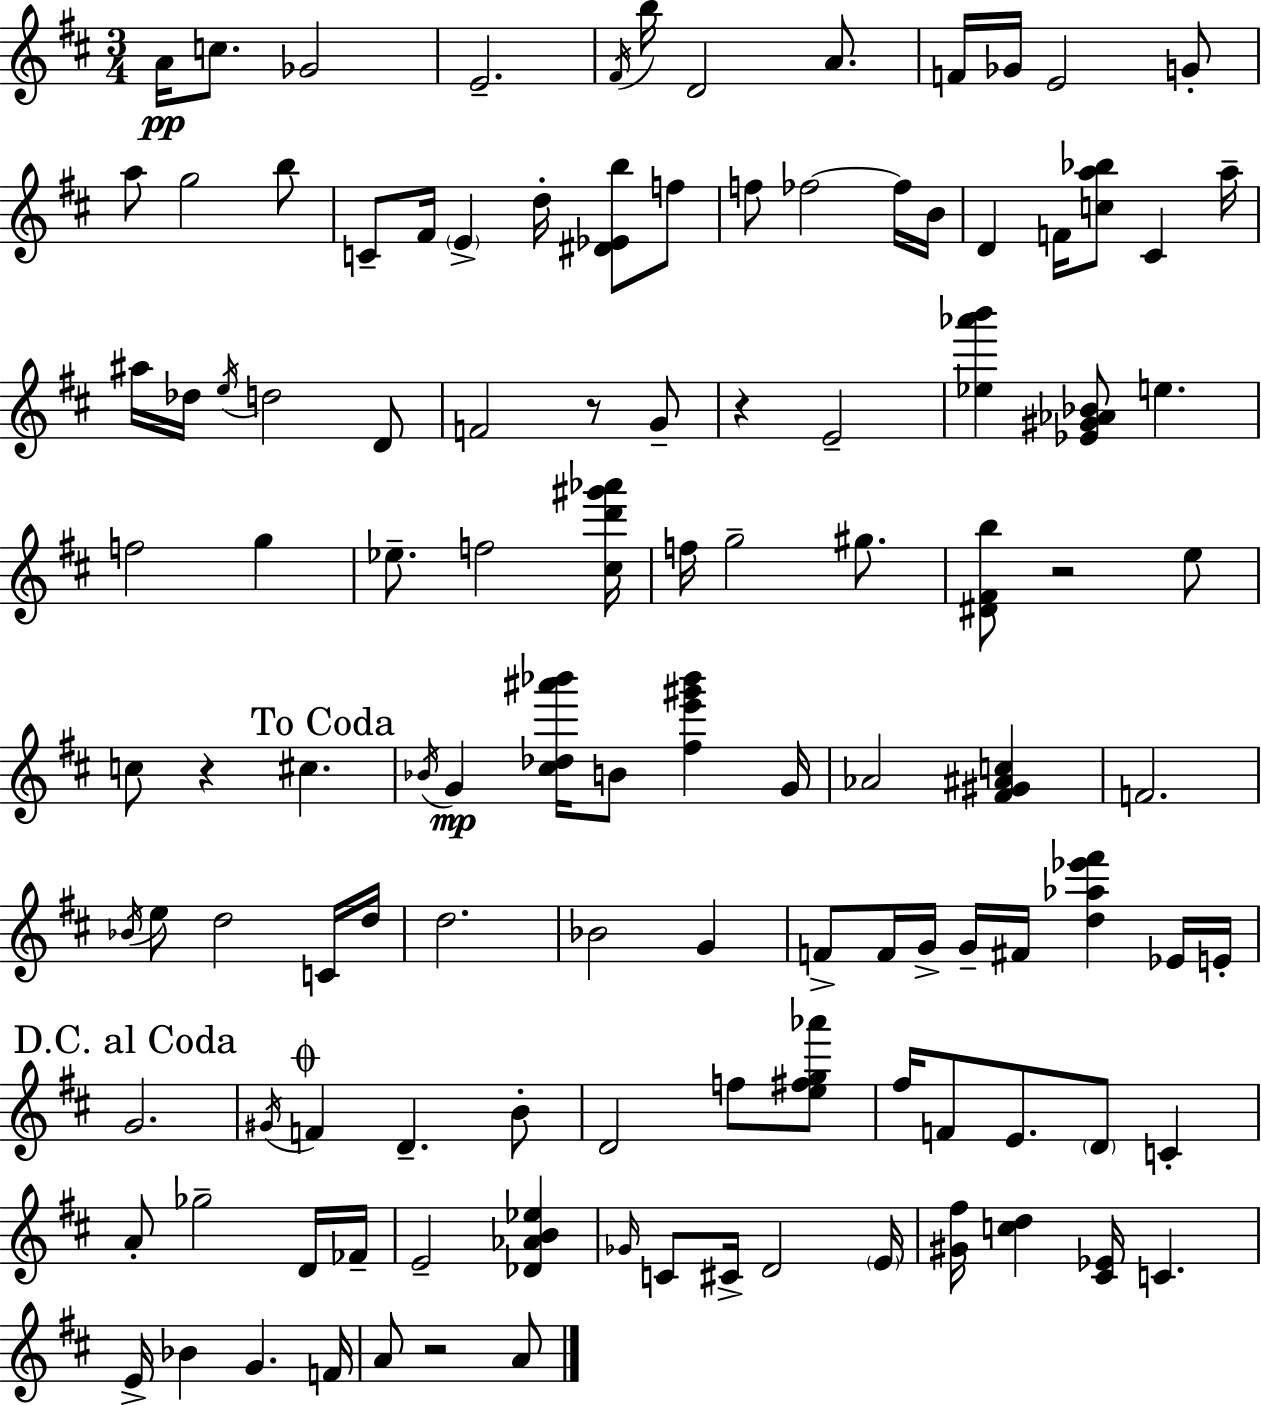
A4/s C5/e. Gb4/h E4/h. {F#4/s} B5/s D4/h A4/e. F4/s Gb4/s E4/h G4/e A5/e G5/h B5/e C4/e F#4/s E4/q D5/s [D#4,Eb4,B5]/e F5/e F5/e Fb5/h Fb5/s B4/s D4/q F4/s [C5,A5,Bb5]/e C#4/q A5/s A#5/s Db5/s {E5/s} D5/h D4/e F4/h R/e G4/e R/q E4/h [Eb5,Ab6,B6]/q [Eb4,G#4,Ab4,Bb4]/e E5/q. F5/h G5/q Eb5/e. F5/h [C#5,D6,G#6,Ab6]/s F5/s G5/h G#5/e. [D#4,F#4,B5]/e R/h E5/e C5/e R/q C#5/q. {Bb4/s} G4/q [C#5,Db5,A#6,Bb6]/s B4/e [F#5,E6,G#6,Bb6]/q G4/s Ab4/h [F#4,G#4,A#4,C5]/q F4/h. {Bb4/s} E5/e D5/h C4/s D5/s D5/h. Bb4/h G4/q F4/e F4/s G4/s G4/s F#4/s [D5,Ab5,Eb6,F#6]/q Eb4/s E4/s G4/h. {G#4/s} F4/q D4/q. B4/e D4/h F5/e [E5,F#5,G5,Ab6]/e F#5/s F4/e E4/e. D4/e C4/q A4/e Gb5/h D4/s Fb4/s E4/h [Db4,Ab4,B4,Eb5]/q {Gb4/s} C4/e C#4/s D4/h E4/s [G#4,F#5]/s [C5,D5]/q [C#4,Eb4]/s C4/q. E4/s Bb4/q G4/q. F4/s A4/e R/h A4/e